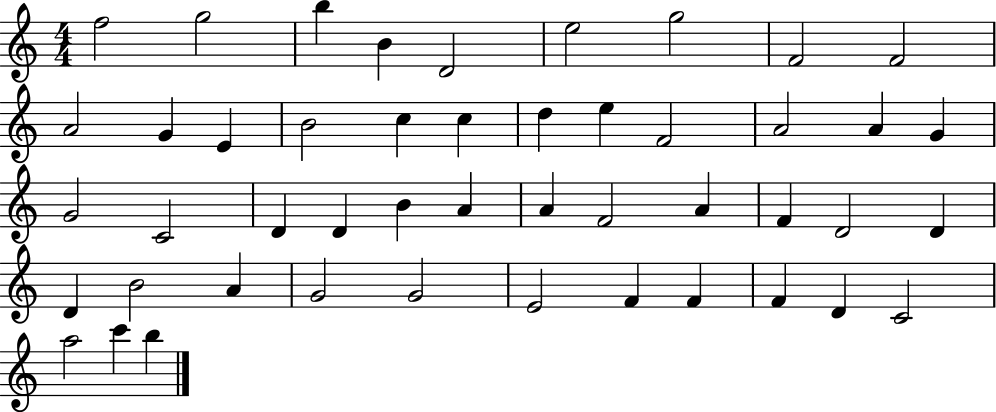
F5/h G5/h B5/q B4/q D4/h E5/h G5/h F4/h F4/h A4/h G4/q E4/q B4/h C5/q C5/q D5/q E5/q F4/h A4/h A4/q G4/q G4/h C4/h D4/q D4/q B4/q A4/q A4/q F4/h A4/q F4/q D4/h D4/q D4/q B4/h A4/q G4/h G4/h E4/h F4/q F4/q F4/q D4/q C4/h A5/h C6/q B5/q